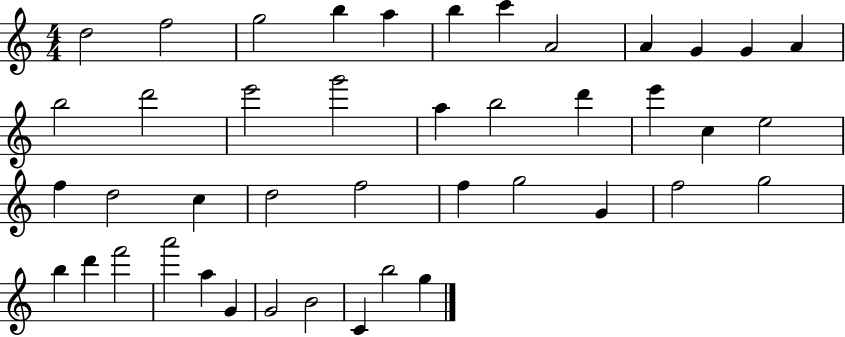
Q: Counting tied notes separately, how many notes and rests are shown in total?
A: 43